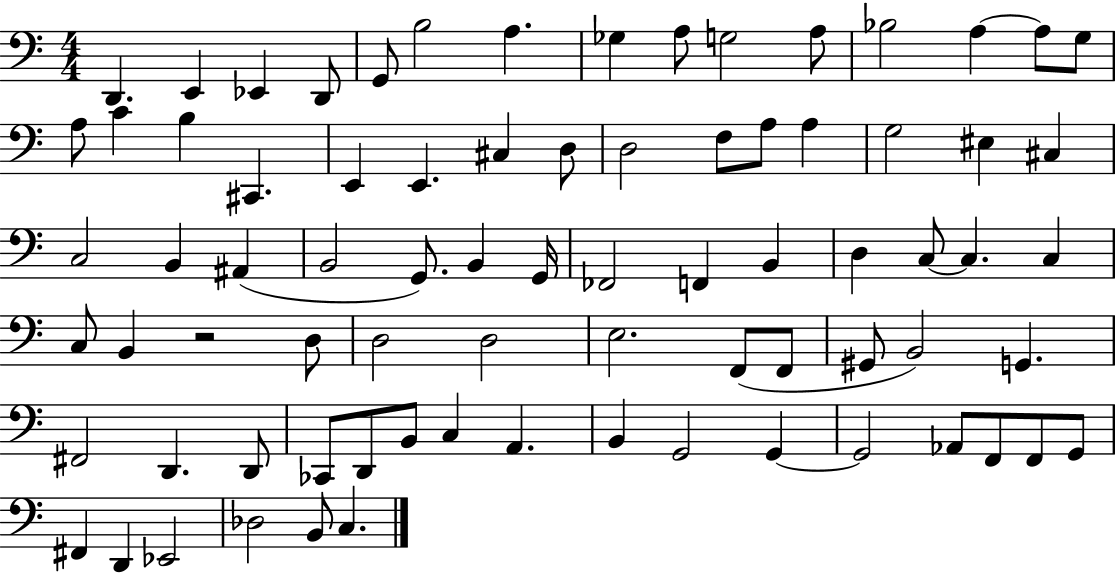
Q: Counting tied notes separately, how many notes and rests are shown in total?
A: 78